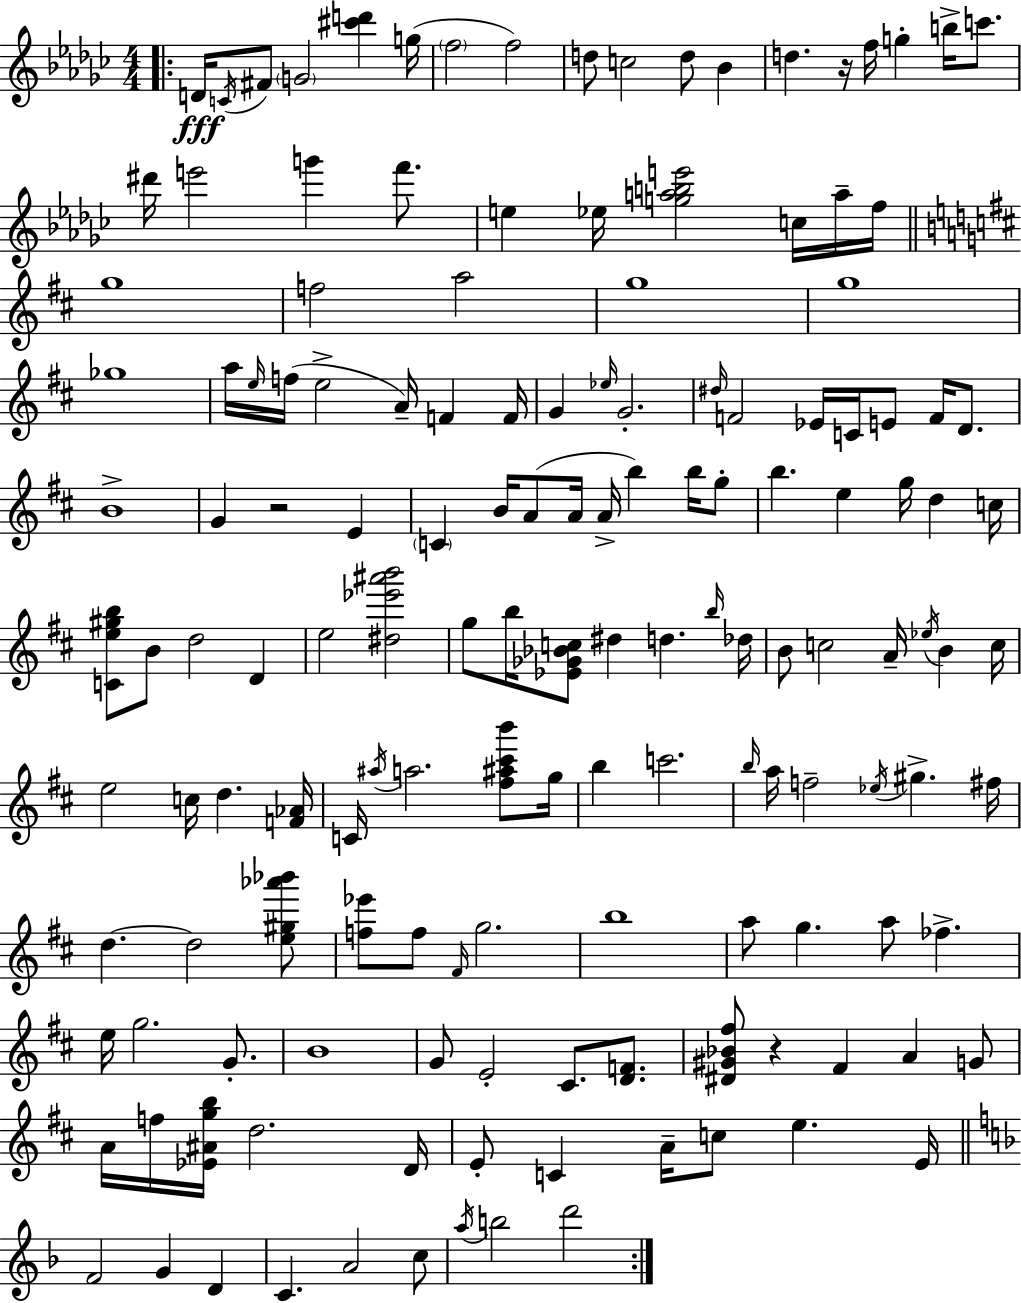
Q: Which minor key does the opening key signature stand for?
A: Eb minor